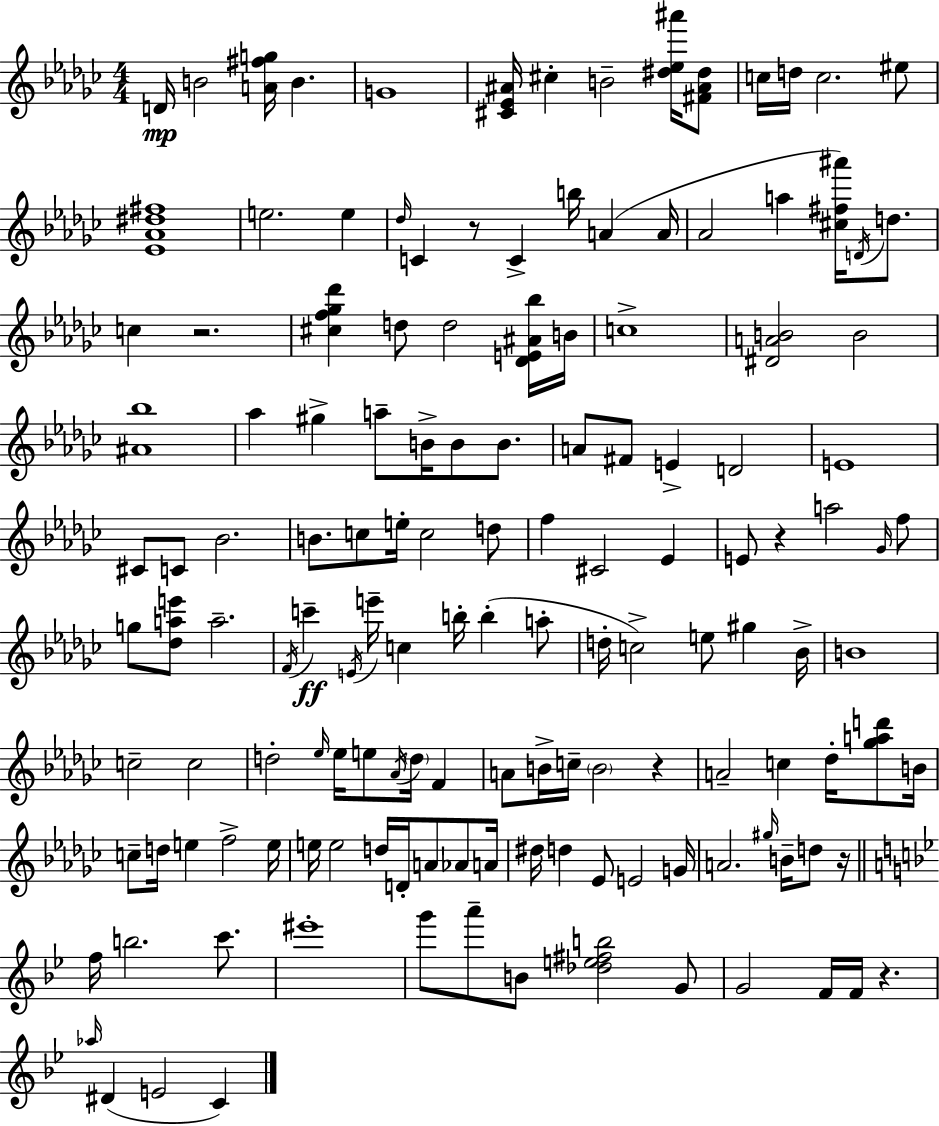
X:1
T:
M:4/4
L:1/8
K:Ebm
!mp!=D/2 =B4 [=A^f=g]/2 =B3 | =G8 | [^CE^A]/2 .^c2 !tenuto!=B4 [^de^a']/2 [^F^A^d] | =c/2 =d/2 =c6 ^e |
[EA^d^f]8 | =e6 =e2 | {d/2} =C2 z !accent!=C2 =b/2 (=A2 =A/2 | A4 =a2 [^c^f^a']/2) {/=D/2} =d3/2 |
=c2 z6 | [^cfgd']2 =d =d4 [_D=E^Ab]/2 =B/2 | !accent!=c8 | [^D=A=B]4 =B4 |
[^Ab]8 | a2 !accent!^g2 !tenuto!=a !accent!=B/2 =B =B3/2 | =A ^F !accent!=E2 =D4 | =E8 |
^C =C B6 | =B3/2 =c .=e/2 =c4 =d | f2 ^C4 E2 | =E z2 =a4 {G/2} f |
=g [d=a=e'] !tenuto!=a6 | {/F/2} !ff!!tenuto!=c'2 {/=E/2} !tenuto!=e'/2 =c2 .=b/2 (.=b2 .=a | .=d/2 !accent!=c4) =e ^g2 !accent!B/2 | =B8 |
!tenuto!=c4 =c4 | .=d4 {e/2} e/2 =e {/A/2} =d/2 F2 | =A !accent!=B/2 !tenuto!=c/2 =B4 z2 | !tenuto!=A4 =c2 .d/2 [g=a=d'] =B/2 |
!tenuto!=c =d/2 =e2 !accent!f4 =e/2 | =e/2 =e4 =d/2 .=D/2 =A _A =A/2 | ^d/2 =d2 E =E4 =G/2 | =A6 {^g/2} !tenuto!=B/2 =d z/2 ||
K:Bb
f/2 =b6 c'3/2 | .^e'8 | g' !tenuto!a' =B [_d=e^f=b]4 G | G4 F/2 F/2 z3 |
{_a/2} (^D2 =E4 C2) |]